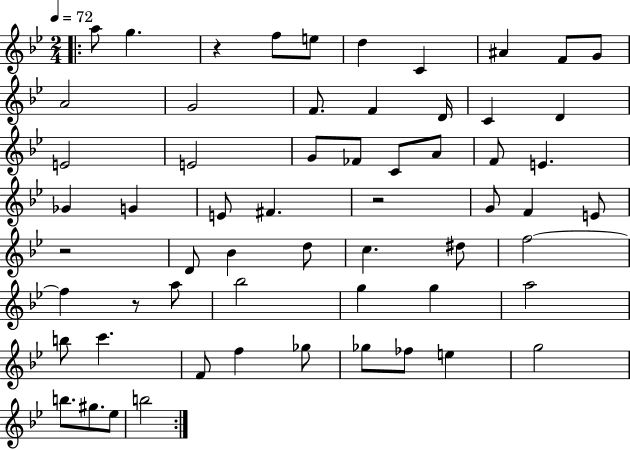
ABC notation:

X:1
T:
M:2/4
L:1/8
Q:1/4=72
K:Bb
|: a g3 | z2 f =e | d2 C2 | ^A2 F G |
A4 | G4 | F3/2 F2 D/2 | C2 D2 |
=E4 | =E4 | G _F C A | F =E3 |
_G2 =G2 | =E ^F3 | z4 | G F2 =E |
z4 | D B2 d | c3 ^d | f4- |
f2 z a | b4 | g2 g2 | a4 |
=b c'3 | F f2 _g | _g _f =e2 | g4 |
=b3/2 ^g3/2 e | =b4 :|